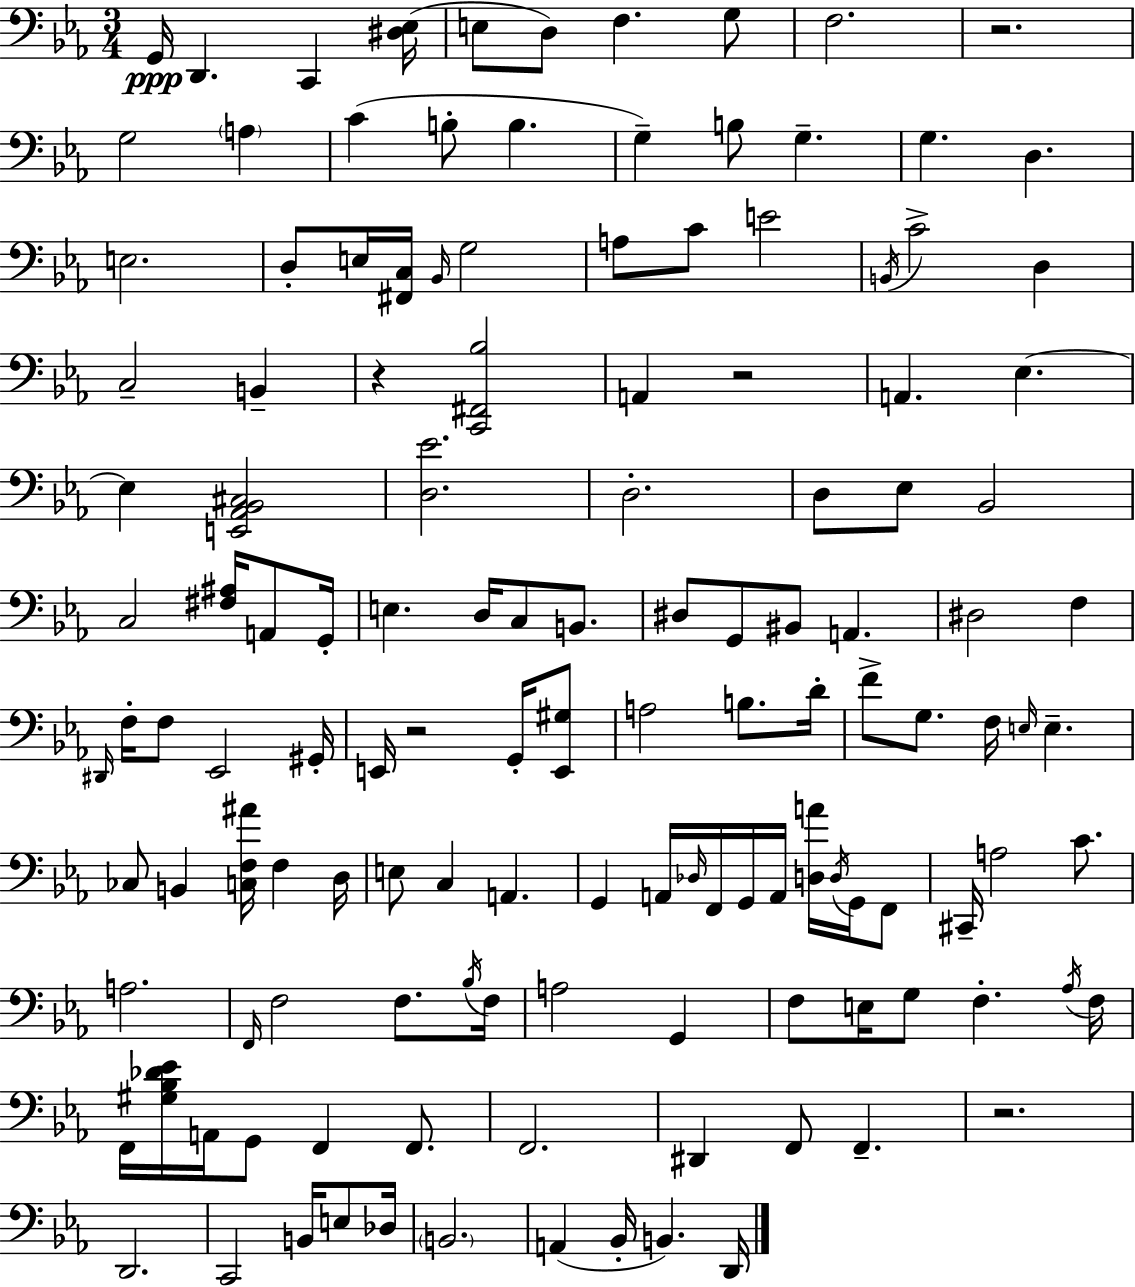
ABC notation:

X:1
T:
M:3/4
L:1/8
K:Cm clef=bass
!ppp!G,,/2 D,,3 C,,2 ([^D,E,]/2 | =E, D,) F,3 G, | F,6 | z6 |
G,4 =A,2 | (C2 .=B, =B,3 | !tenuto!G,2) =B, !tenuto!G,3 | G,3 D,3 |
=E,6 | .D, =E,/2 [^F,,C,]/2 {B,,/2} G,4 | =A, C =E4 | {/=B,,/2} !accent!C4 D,2 |
!tenuto!C,4 !tenuto!=B,,2 | z2 [C,,^F,,B,]4 | =A,,2 z4 | =A,,3 E,3- |
E,2 [=E,,A,,B,,^C,]4 | [D,E]6 | .D,6 | D, E, B,,4 |
C,4 [^F,^A,]/2 =A,, .G,,/2 | =E,3 D,/2 C, =B,,3/2 | ^D, G,, ^B,, =A,,3 | ^D,4 F,2 |
{^D,,/2} .F,/2 F, E,,4 .^G,,/2 | =E,,/2 z4 .G,,/2 [=E,,^G,] | =A,4 =B,3/2 .D/2 | !accent!F G,3/2 F,/2 {=E,/2} !tenuto!=E,3 |
_C, =B,,2 [=C,F,^A]/2 F,2 D,/2 | =E, C,2 =A,,3 | G,,2 =A,,/2 {_D,/2} F,,/2 G,,/2 =A,,/2 [=D,=A]/2 {/=D,/2} G,,/2 F,, | !tenuto!^C,,/2 =A,4 =C3/2 |
=A,6 | {F,,/2} F,4 F,3/2 {/B,/2} F,/2 | =A,4 G,,2 | F, =E,/2 G, .F,3 {/A,/2} F,/2 |
F,,/2 [^G,B,_DE]/2 =A,,/2 =G,, F,,2 F,,3/2 | F,,6 | ^D,,2 F,, !tenuto!F,,3 | z6 |
D,,6 | C,,4 =B,,/2 =E, _D,/2 | =B,,6 | (=A,,2 .B,,/2 =B,,3) D,,/2 |]